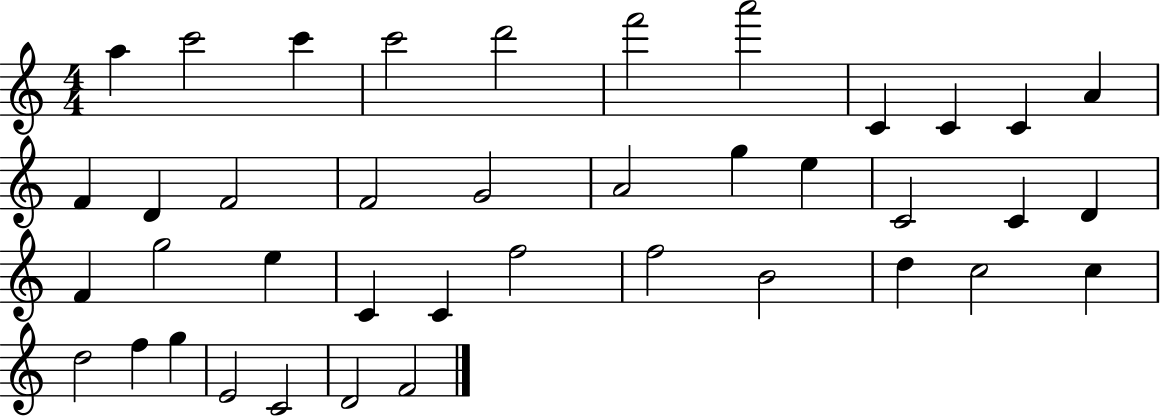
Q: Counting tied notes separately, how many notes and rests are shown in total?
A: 40